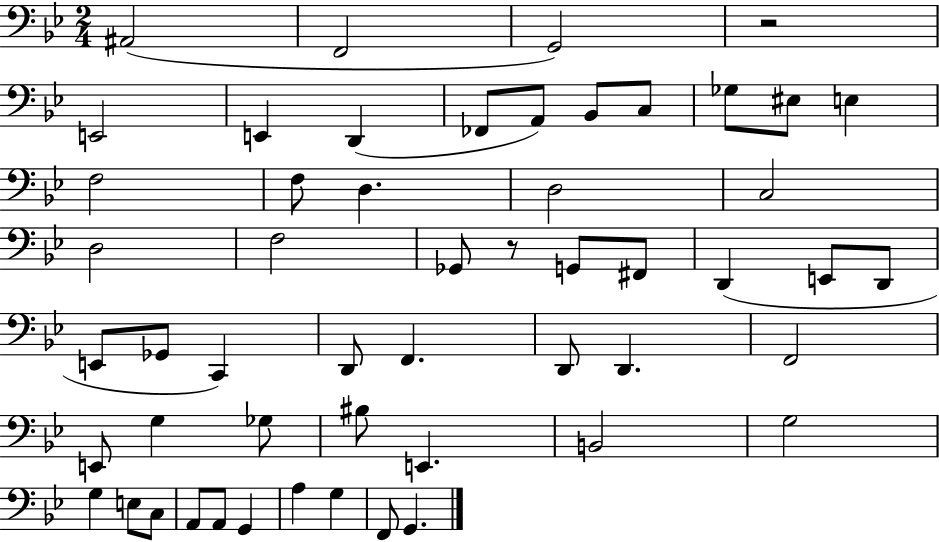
X:1
T:
M:2/4
L:1/8
K:Bb clef=bass
(^A,,4 | F,,4 | G,,4) | z4 |
=E,,4 | =E,,2 (D,,2 | _F,, A,,) B,, C, | _G, ^E, =E,2 |
F,4 | F, D,3 | D,4 | C,4 |
D,4 | F,4 | _G,, z =G,, ^F,, | (D,,2 =E,, D,, |
=E,, _G,, C,,2) | D,, F,,3 | D,, D,,3 | F,,4 |
=E,, G,2 _G, | ^B, =E,,3 | =B,,4 | G,4 |
G,2 =E, C, | A,, A,, G,,2 | A,2 G,2 | F,, G,,3 |]